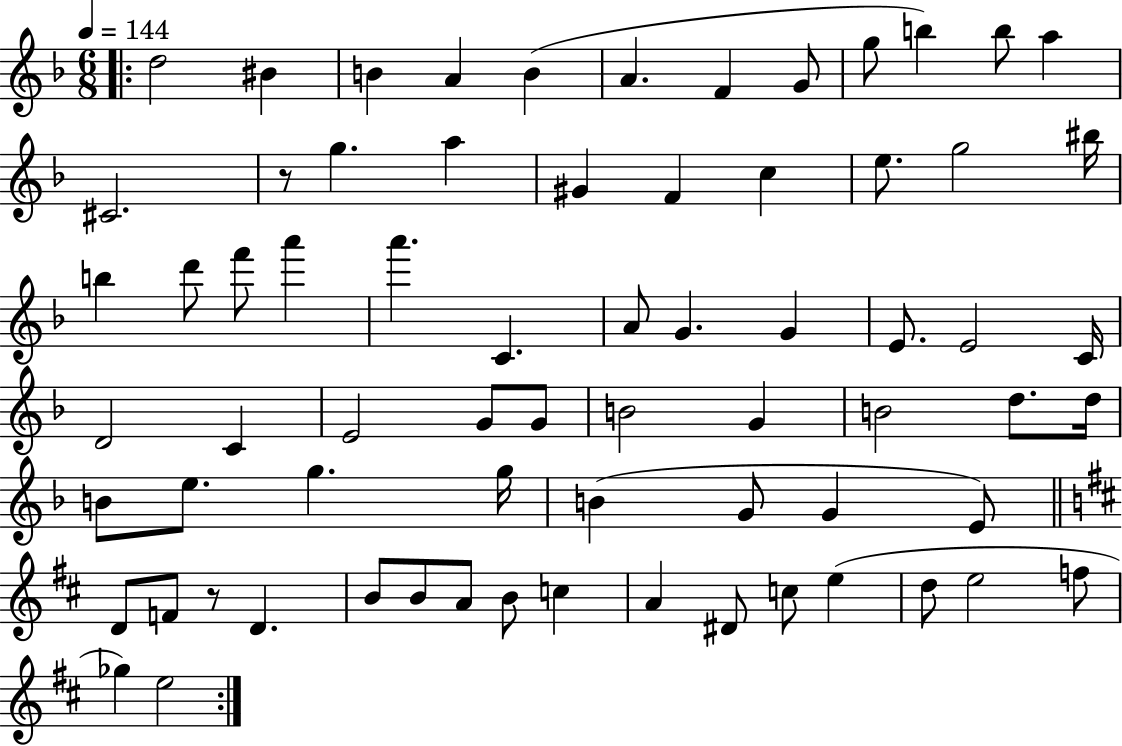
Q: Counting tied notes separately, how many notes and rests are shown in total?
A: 70